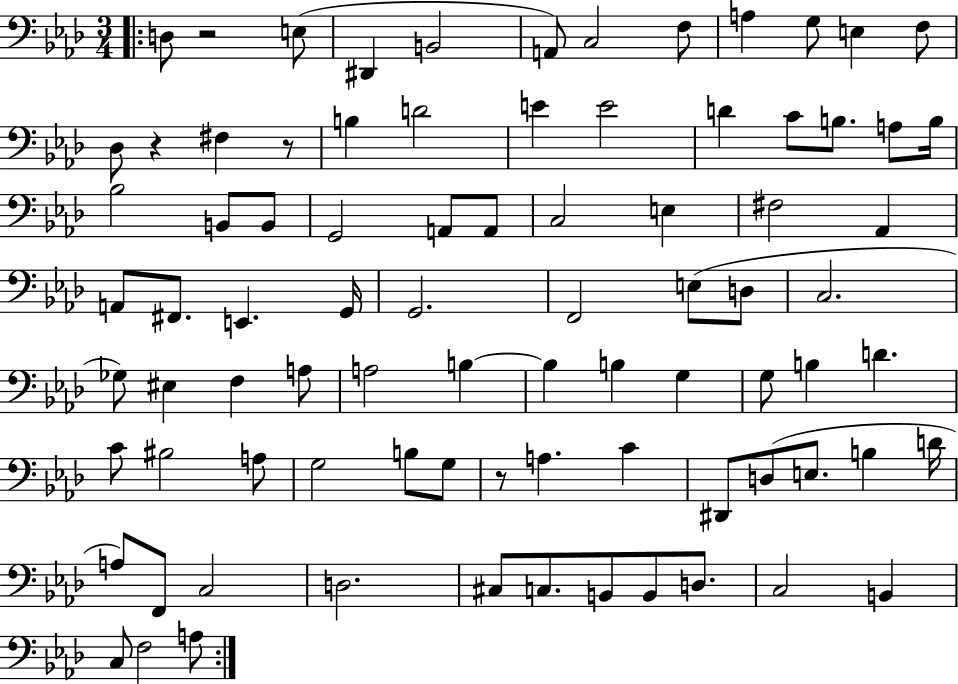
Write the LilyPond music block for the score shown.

{
  \clef bass
  \numericTimeSignature
  \time 3/4
  \key aes \major
  \repeat volta 2 { \bar ".|:" d8 r2 e8( | dis,4 b,2 | a,8) c2 f8 | a4 g8 e4 f8 | \break des8 r4 fis4 r8 | b4 d'2 | e'4 e'2 | d'4 c'8 b8. a8 b16 | \break bes2 b,8 b,8 | g,2 a,8 a,8 | c2 e4 | fis2 aes,4 | \break a,8 fis,8. e,4. g,16 | g,2. | f,2 e8( d8 | c2. | \break ges8) eis4 f4 a8 | a2 b4~ | b4 b4 g4 | g8 b4 d'4. | \break c'8 bis2 a8 | g2 b8 g8 | r8 a4. c'4 | dis,8 d8( e8. b4 d'16 | \break a8) f,8 c2 | d2. | cis8 c8. b,8 b,8 d8. | c2 b,4 | \break c8 f2 a8 | }
}